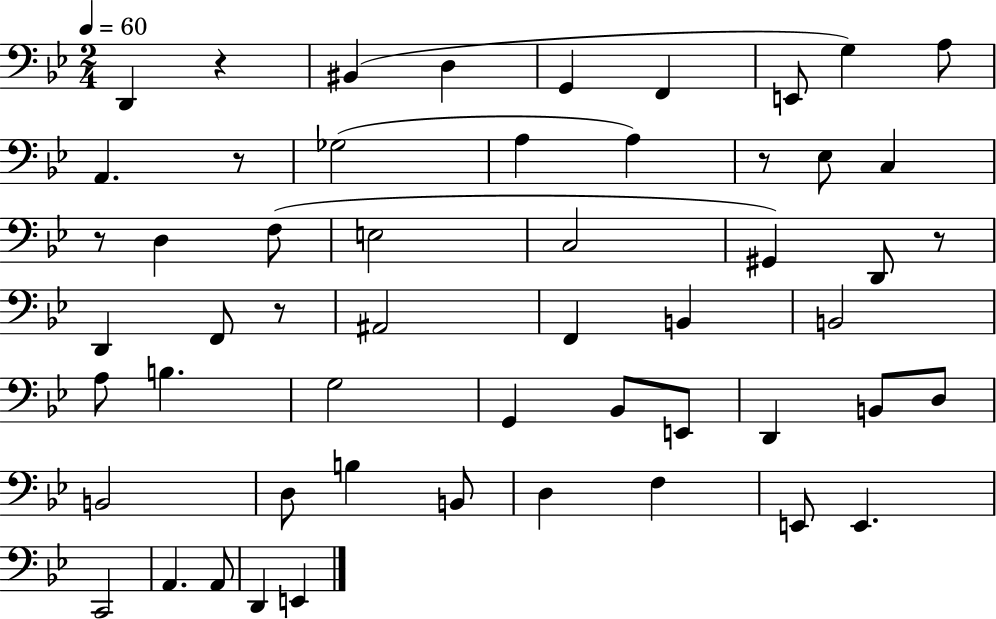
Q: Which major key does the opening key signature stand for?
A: Bb major